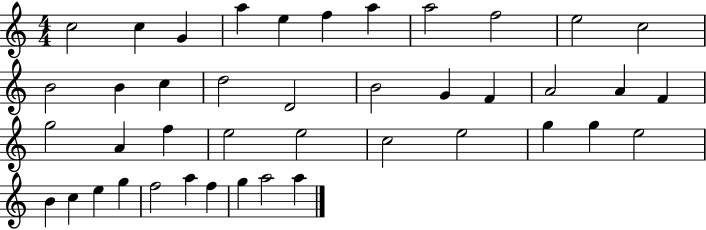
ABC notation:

X:1
T:
M:4/4
L:1/8
K:C
c4 c2 G2 | a2 e2 f2 a2 | a4 f4 | e4 c4 |
B4 B2 c2 | d4 D4 | B4 G2 F2 | A4 A2 F2 |
g4 A2 f2 | e4 e4 | c4 e4 | g2 g2 e4 |
B2 c2 e2 g2 | f4 a2 f2 | g2 a4 a2 |]